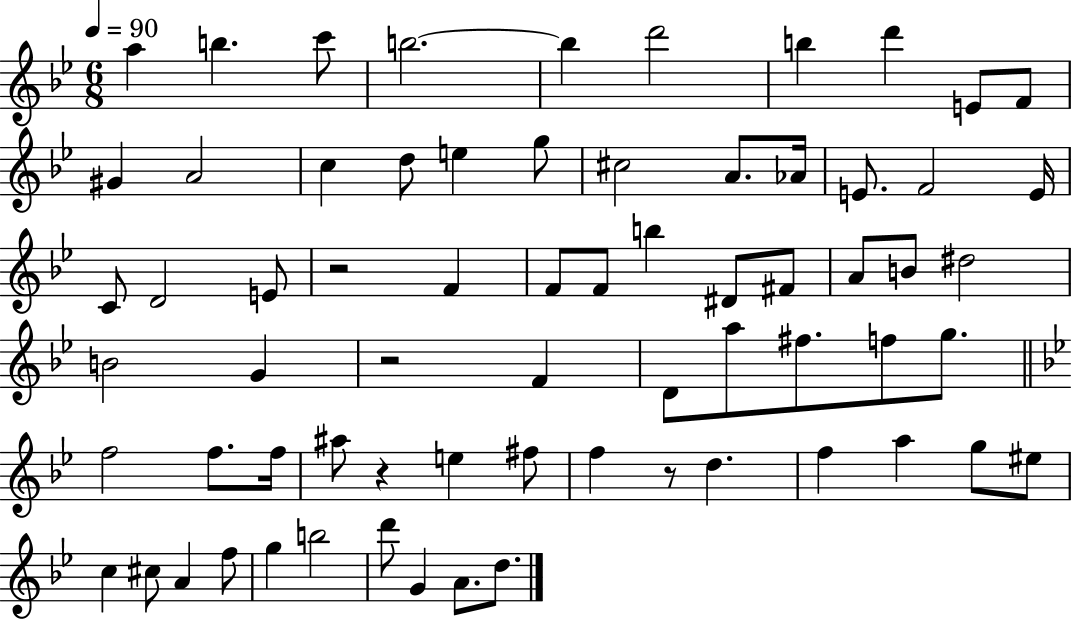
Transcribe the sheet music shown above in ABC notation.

X:1
T:
M:6/8
L:1/8
Q:1/4=90
K:Bb
a2 =b3 c' | =b6- | =b2 d'4 | =b2 d'2 =E F |
^G2 A4 | c2 d =e2 g | ^c4 A3/2 _A/2 | =E3/2 F4 =E/2 |
C D4 =E | z4 F2 | F F =b2 ^D ^F | A =B ^d4 |
=B4 G2 | z4 F2 | D a ^f3/2 =f g3/2 ||
K:Gm
f4 f3/2 f/2 | ^a z2 =e2 ^f | f2 z d3 | f2 a2 g ^e |
c2 ^c A2 f | g2 =b4 | d' G2 A3/2 d3/2 |]